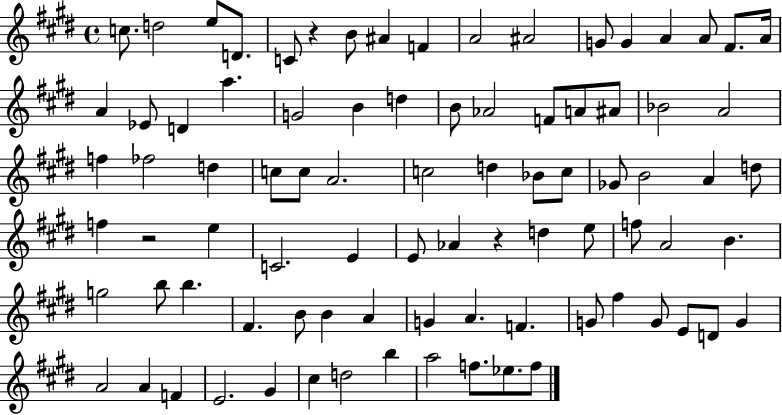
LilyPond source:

{
  \clef treble
  \time 4/4
  \defaultTimeSignature
  \key e \major
  c''8. d''2 e''8 d'8. | c'8 r4 b'8 ais'4 f'4 | a'2 ais'2 | g'8 g'4 a'4 a'8 fis'8. a'16 | \break a'4 ees'8 d'4 a''4. | g'2 b'4 d''4 | b'8 aes'2 f'8 a'8 ais'8 | bes'2 a'2 | \break f''4 fes''2 d''4 | c''8 c''8 a'2. | c''2 d''4 bes'8 c''8 | ges'8 b'2 a'4 d''8 | \break f''4 r2 e''4 | c'2. e'4 | e'8 aes'4 r4 d''4 e''8 | f''8 a'2 b'4. | \break g''2 b''8 b''4. | fis'4. b'8 b'4 a'4 | g'4 a'4. f'4. | g'8 fis''4 g'8 e'8 d'8 g'4 | \break a'2 a'4 f'4 | e'2. gis'4 | cis''4 d''2 b''4 | a''2 f''8. ees''8. f''8 | \break \bar "|."
}